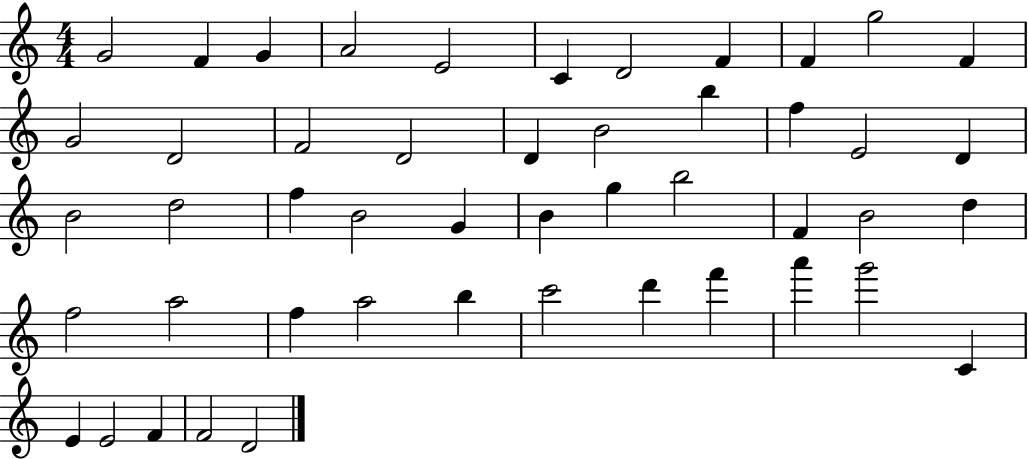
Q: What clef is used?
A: treble